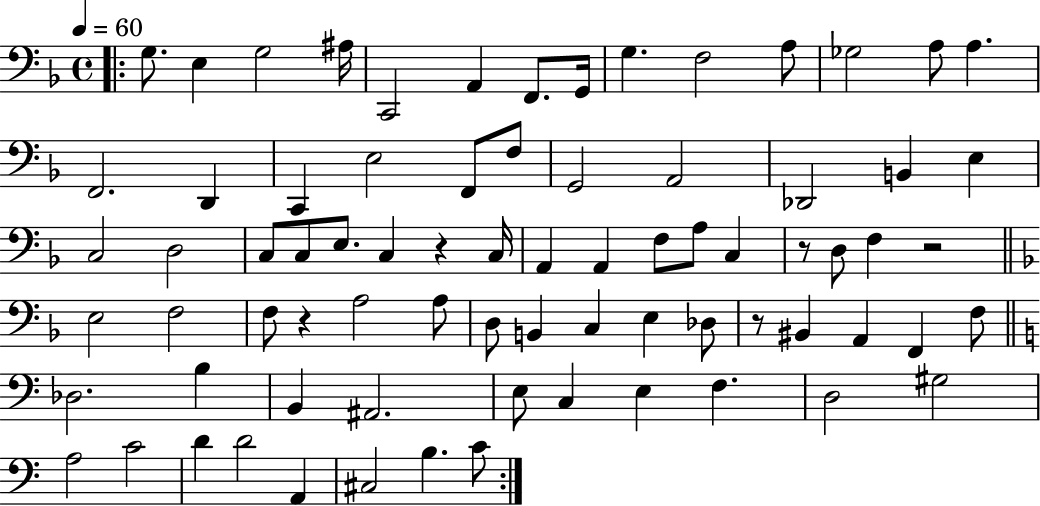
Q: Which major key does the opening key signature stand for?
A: F major